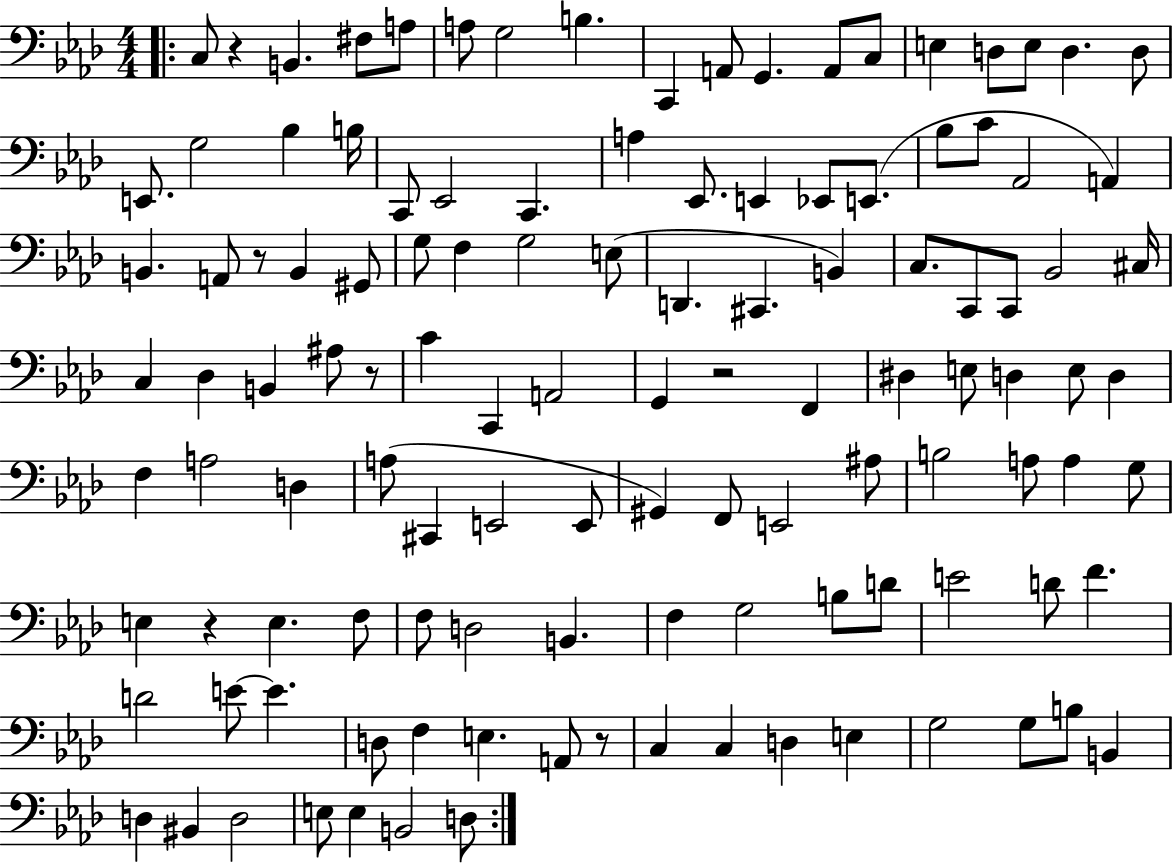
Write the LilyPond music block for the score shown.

{
  \clef bass
  \numericTimeSignature
  \time 4/4
  \key aes \major
  \repeat volta 2 { \bar ".|:" c8 r4 b,4. fis8 a8 | a8 g2 b4. | c,4 a,8 g,4. a,8 c8 | e4 d8 e8 d4. d8 | \break e,8. g2 bes4 b16 | c,8 ees,2 c,4. | a4 ees,8. e,4 ees,8 e,8.( | bes8 c'8 aes,2 a,4) | \break b,4. a,8 r8 b,4 gis,8 | g8 f4 g2 e8( | d,4. cis,4. b,4) | c8. c,8 c,8 bes,2 cis16 | \break c4 des4 b,4 ais8 r8 | c'4 c,4 a,2 | g,4 r2 f,4 | dis4 e8 d4 e8 d4 | \break f4 a2 d4 | a8( cis,4 e,2 e,8 | gis,4) f,8 e,2 ais8 | b2 a8 a4 g8 | \break e4 r4 e4. f8 | f8 d2 b,4. | f4 g2 b8 d'8 | e'2 d'8 f'4. | \break d'2 e'8~ e'4. | d8 f4 e4. a,8 r8 | c4 c4 d4 e4 | g2 g8 b8 b,4 | \break d4 bis,4 d2 | e8 e4 b,2 d8 | }
}